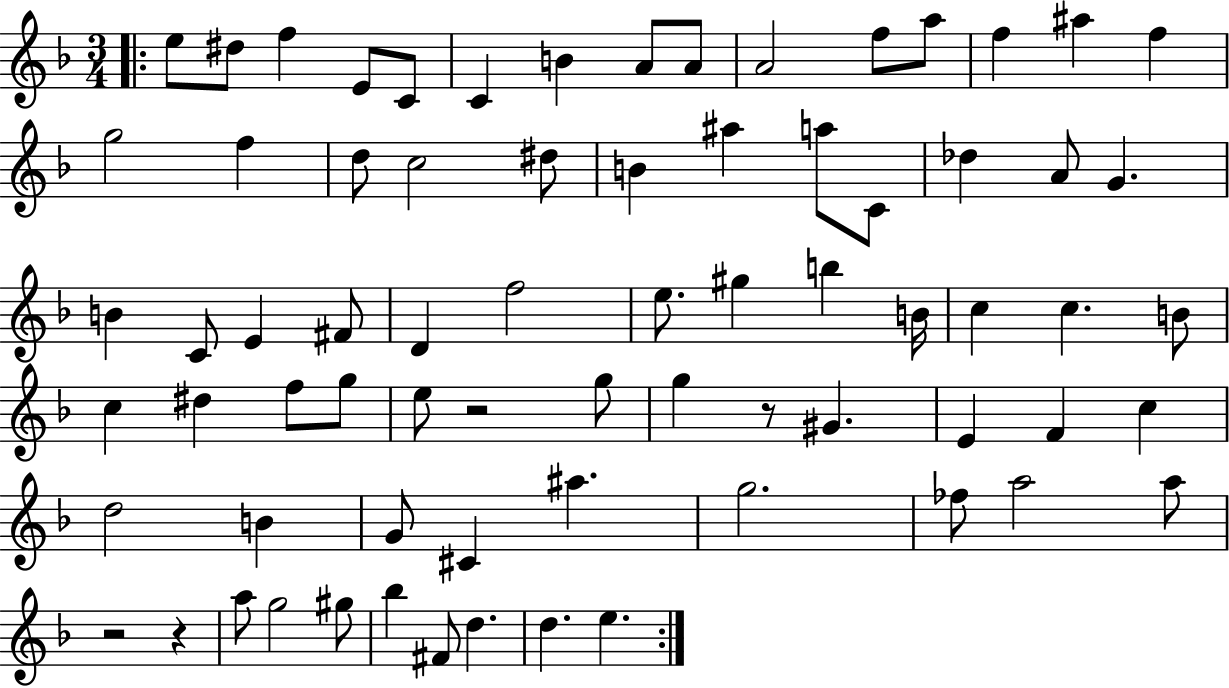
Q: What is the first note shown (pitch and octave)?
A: E5